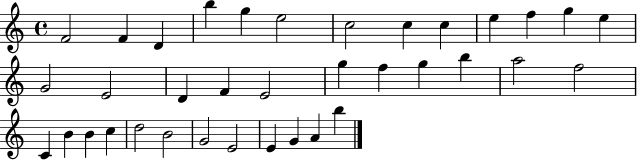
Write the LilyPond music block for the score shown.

{
  \clef treble
  \time 4/4
  \defaultTimeSignature
  \key c \major
  f'2 f'4 d'4 | b''4 g''4 e''2 | c''2 c''4 c''4 | e''4 f''4 g''4 e''4 | \break g'2 e'2 | d'4 f'4 e'2 | g''4 f''4 g''4 b''4 | a''2 f''2 | \break c'4 b'4 b'4 c''4 | d''2 b'2 | g'2 e'2 | e'4 g'4 a'4 b''4 | \break \bar "|."
}